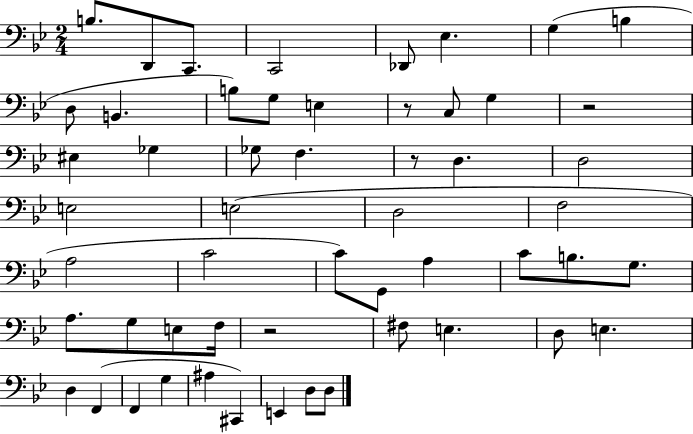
{
  \clef bass
  \numericTimeSignature
  \time 2/4
  \key bes \major
  b8. d,8 c,8. | c,2 | des,8 ees4. | g4( b4 | \break d8 b,4. | b8) g8 e4 | r8 c8 g4 | r2 | \break eis4 ges4 | ges8 f4. | r8 d4. | d2 | \break e2 | e2( | d2 | f2 | \break a2 | c'2 | c'8) g,8 a4 | c'8 b8. g8. | \break a8. g8 e8 f16 | r2 | fis8 e4. | d8 e4. | \break d4 f,4( | f,4 g4 | ais4 cis,4) | e,4 d8 d8 | \break \bar "|."
}